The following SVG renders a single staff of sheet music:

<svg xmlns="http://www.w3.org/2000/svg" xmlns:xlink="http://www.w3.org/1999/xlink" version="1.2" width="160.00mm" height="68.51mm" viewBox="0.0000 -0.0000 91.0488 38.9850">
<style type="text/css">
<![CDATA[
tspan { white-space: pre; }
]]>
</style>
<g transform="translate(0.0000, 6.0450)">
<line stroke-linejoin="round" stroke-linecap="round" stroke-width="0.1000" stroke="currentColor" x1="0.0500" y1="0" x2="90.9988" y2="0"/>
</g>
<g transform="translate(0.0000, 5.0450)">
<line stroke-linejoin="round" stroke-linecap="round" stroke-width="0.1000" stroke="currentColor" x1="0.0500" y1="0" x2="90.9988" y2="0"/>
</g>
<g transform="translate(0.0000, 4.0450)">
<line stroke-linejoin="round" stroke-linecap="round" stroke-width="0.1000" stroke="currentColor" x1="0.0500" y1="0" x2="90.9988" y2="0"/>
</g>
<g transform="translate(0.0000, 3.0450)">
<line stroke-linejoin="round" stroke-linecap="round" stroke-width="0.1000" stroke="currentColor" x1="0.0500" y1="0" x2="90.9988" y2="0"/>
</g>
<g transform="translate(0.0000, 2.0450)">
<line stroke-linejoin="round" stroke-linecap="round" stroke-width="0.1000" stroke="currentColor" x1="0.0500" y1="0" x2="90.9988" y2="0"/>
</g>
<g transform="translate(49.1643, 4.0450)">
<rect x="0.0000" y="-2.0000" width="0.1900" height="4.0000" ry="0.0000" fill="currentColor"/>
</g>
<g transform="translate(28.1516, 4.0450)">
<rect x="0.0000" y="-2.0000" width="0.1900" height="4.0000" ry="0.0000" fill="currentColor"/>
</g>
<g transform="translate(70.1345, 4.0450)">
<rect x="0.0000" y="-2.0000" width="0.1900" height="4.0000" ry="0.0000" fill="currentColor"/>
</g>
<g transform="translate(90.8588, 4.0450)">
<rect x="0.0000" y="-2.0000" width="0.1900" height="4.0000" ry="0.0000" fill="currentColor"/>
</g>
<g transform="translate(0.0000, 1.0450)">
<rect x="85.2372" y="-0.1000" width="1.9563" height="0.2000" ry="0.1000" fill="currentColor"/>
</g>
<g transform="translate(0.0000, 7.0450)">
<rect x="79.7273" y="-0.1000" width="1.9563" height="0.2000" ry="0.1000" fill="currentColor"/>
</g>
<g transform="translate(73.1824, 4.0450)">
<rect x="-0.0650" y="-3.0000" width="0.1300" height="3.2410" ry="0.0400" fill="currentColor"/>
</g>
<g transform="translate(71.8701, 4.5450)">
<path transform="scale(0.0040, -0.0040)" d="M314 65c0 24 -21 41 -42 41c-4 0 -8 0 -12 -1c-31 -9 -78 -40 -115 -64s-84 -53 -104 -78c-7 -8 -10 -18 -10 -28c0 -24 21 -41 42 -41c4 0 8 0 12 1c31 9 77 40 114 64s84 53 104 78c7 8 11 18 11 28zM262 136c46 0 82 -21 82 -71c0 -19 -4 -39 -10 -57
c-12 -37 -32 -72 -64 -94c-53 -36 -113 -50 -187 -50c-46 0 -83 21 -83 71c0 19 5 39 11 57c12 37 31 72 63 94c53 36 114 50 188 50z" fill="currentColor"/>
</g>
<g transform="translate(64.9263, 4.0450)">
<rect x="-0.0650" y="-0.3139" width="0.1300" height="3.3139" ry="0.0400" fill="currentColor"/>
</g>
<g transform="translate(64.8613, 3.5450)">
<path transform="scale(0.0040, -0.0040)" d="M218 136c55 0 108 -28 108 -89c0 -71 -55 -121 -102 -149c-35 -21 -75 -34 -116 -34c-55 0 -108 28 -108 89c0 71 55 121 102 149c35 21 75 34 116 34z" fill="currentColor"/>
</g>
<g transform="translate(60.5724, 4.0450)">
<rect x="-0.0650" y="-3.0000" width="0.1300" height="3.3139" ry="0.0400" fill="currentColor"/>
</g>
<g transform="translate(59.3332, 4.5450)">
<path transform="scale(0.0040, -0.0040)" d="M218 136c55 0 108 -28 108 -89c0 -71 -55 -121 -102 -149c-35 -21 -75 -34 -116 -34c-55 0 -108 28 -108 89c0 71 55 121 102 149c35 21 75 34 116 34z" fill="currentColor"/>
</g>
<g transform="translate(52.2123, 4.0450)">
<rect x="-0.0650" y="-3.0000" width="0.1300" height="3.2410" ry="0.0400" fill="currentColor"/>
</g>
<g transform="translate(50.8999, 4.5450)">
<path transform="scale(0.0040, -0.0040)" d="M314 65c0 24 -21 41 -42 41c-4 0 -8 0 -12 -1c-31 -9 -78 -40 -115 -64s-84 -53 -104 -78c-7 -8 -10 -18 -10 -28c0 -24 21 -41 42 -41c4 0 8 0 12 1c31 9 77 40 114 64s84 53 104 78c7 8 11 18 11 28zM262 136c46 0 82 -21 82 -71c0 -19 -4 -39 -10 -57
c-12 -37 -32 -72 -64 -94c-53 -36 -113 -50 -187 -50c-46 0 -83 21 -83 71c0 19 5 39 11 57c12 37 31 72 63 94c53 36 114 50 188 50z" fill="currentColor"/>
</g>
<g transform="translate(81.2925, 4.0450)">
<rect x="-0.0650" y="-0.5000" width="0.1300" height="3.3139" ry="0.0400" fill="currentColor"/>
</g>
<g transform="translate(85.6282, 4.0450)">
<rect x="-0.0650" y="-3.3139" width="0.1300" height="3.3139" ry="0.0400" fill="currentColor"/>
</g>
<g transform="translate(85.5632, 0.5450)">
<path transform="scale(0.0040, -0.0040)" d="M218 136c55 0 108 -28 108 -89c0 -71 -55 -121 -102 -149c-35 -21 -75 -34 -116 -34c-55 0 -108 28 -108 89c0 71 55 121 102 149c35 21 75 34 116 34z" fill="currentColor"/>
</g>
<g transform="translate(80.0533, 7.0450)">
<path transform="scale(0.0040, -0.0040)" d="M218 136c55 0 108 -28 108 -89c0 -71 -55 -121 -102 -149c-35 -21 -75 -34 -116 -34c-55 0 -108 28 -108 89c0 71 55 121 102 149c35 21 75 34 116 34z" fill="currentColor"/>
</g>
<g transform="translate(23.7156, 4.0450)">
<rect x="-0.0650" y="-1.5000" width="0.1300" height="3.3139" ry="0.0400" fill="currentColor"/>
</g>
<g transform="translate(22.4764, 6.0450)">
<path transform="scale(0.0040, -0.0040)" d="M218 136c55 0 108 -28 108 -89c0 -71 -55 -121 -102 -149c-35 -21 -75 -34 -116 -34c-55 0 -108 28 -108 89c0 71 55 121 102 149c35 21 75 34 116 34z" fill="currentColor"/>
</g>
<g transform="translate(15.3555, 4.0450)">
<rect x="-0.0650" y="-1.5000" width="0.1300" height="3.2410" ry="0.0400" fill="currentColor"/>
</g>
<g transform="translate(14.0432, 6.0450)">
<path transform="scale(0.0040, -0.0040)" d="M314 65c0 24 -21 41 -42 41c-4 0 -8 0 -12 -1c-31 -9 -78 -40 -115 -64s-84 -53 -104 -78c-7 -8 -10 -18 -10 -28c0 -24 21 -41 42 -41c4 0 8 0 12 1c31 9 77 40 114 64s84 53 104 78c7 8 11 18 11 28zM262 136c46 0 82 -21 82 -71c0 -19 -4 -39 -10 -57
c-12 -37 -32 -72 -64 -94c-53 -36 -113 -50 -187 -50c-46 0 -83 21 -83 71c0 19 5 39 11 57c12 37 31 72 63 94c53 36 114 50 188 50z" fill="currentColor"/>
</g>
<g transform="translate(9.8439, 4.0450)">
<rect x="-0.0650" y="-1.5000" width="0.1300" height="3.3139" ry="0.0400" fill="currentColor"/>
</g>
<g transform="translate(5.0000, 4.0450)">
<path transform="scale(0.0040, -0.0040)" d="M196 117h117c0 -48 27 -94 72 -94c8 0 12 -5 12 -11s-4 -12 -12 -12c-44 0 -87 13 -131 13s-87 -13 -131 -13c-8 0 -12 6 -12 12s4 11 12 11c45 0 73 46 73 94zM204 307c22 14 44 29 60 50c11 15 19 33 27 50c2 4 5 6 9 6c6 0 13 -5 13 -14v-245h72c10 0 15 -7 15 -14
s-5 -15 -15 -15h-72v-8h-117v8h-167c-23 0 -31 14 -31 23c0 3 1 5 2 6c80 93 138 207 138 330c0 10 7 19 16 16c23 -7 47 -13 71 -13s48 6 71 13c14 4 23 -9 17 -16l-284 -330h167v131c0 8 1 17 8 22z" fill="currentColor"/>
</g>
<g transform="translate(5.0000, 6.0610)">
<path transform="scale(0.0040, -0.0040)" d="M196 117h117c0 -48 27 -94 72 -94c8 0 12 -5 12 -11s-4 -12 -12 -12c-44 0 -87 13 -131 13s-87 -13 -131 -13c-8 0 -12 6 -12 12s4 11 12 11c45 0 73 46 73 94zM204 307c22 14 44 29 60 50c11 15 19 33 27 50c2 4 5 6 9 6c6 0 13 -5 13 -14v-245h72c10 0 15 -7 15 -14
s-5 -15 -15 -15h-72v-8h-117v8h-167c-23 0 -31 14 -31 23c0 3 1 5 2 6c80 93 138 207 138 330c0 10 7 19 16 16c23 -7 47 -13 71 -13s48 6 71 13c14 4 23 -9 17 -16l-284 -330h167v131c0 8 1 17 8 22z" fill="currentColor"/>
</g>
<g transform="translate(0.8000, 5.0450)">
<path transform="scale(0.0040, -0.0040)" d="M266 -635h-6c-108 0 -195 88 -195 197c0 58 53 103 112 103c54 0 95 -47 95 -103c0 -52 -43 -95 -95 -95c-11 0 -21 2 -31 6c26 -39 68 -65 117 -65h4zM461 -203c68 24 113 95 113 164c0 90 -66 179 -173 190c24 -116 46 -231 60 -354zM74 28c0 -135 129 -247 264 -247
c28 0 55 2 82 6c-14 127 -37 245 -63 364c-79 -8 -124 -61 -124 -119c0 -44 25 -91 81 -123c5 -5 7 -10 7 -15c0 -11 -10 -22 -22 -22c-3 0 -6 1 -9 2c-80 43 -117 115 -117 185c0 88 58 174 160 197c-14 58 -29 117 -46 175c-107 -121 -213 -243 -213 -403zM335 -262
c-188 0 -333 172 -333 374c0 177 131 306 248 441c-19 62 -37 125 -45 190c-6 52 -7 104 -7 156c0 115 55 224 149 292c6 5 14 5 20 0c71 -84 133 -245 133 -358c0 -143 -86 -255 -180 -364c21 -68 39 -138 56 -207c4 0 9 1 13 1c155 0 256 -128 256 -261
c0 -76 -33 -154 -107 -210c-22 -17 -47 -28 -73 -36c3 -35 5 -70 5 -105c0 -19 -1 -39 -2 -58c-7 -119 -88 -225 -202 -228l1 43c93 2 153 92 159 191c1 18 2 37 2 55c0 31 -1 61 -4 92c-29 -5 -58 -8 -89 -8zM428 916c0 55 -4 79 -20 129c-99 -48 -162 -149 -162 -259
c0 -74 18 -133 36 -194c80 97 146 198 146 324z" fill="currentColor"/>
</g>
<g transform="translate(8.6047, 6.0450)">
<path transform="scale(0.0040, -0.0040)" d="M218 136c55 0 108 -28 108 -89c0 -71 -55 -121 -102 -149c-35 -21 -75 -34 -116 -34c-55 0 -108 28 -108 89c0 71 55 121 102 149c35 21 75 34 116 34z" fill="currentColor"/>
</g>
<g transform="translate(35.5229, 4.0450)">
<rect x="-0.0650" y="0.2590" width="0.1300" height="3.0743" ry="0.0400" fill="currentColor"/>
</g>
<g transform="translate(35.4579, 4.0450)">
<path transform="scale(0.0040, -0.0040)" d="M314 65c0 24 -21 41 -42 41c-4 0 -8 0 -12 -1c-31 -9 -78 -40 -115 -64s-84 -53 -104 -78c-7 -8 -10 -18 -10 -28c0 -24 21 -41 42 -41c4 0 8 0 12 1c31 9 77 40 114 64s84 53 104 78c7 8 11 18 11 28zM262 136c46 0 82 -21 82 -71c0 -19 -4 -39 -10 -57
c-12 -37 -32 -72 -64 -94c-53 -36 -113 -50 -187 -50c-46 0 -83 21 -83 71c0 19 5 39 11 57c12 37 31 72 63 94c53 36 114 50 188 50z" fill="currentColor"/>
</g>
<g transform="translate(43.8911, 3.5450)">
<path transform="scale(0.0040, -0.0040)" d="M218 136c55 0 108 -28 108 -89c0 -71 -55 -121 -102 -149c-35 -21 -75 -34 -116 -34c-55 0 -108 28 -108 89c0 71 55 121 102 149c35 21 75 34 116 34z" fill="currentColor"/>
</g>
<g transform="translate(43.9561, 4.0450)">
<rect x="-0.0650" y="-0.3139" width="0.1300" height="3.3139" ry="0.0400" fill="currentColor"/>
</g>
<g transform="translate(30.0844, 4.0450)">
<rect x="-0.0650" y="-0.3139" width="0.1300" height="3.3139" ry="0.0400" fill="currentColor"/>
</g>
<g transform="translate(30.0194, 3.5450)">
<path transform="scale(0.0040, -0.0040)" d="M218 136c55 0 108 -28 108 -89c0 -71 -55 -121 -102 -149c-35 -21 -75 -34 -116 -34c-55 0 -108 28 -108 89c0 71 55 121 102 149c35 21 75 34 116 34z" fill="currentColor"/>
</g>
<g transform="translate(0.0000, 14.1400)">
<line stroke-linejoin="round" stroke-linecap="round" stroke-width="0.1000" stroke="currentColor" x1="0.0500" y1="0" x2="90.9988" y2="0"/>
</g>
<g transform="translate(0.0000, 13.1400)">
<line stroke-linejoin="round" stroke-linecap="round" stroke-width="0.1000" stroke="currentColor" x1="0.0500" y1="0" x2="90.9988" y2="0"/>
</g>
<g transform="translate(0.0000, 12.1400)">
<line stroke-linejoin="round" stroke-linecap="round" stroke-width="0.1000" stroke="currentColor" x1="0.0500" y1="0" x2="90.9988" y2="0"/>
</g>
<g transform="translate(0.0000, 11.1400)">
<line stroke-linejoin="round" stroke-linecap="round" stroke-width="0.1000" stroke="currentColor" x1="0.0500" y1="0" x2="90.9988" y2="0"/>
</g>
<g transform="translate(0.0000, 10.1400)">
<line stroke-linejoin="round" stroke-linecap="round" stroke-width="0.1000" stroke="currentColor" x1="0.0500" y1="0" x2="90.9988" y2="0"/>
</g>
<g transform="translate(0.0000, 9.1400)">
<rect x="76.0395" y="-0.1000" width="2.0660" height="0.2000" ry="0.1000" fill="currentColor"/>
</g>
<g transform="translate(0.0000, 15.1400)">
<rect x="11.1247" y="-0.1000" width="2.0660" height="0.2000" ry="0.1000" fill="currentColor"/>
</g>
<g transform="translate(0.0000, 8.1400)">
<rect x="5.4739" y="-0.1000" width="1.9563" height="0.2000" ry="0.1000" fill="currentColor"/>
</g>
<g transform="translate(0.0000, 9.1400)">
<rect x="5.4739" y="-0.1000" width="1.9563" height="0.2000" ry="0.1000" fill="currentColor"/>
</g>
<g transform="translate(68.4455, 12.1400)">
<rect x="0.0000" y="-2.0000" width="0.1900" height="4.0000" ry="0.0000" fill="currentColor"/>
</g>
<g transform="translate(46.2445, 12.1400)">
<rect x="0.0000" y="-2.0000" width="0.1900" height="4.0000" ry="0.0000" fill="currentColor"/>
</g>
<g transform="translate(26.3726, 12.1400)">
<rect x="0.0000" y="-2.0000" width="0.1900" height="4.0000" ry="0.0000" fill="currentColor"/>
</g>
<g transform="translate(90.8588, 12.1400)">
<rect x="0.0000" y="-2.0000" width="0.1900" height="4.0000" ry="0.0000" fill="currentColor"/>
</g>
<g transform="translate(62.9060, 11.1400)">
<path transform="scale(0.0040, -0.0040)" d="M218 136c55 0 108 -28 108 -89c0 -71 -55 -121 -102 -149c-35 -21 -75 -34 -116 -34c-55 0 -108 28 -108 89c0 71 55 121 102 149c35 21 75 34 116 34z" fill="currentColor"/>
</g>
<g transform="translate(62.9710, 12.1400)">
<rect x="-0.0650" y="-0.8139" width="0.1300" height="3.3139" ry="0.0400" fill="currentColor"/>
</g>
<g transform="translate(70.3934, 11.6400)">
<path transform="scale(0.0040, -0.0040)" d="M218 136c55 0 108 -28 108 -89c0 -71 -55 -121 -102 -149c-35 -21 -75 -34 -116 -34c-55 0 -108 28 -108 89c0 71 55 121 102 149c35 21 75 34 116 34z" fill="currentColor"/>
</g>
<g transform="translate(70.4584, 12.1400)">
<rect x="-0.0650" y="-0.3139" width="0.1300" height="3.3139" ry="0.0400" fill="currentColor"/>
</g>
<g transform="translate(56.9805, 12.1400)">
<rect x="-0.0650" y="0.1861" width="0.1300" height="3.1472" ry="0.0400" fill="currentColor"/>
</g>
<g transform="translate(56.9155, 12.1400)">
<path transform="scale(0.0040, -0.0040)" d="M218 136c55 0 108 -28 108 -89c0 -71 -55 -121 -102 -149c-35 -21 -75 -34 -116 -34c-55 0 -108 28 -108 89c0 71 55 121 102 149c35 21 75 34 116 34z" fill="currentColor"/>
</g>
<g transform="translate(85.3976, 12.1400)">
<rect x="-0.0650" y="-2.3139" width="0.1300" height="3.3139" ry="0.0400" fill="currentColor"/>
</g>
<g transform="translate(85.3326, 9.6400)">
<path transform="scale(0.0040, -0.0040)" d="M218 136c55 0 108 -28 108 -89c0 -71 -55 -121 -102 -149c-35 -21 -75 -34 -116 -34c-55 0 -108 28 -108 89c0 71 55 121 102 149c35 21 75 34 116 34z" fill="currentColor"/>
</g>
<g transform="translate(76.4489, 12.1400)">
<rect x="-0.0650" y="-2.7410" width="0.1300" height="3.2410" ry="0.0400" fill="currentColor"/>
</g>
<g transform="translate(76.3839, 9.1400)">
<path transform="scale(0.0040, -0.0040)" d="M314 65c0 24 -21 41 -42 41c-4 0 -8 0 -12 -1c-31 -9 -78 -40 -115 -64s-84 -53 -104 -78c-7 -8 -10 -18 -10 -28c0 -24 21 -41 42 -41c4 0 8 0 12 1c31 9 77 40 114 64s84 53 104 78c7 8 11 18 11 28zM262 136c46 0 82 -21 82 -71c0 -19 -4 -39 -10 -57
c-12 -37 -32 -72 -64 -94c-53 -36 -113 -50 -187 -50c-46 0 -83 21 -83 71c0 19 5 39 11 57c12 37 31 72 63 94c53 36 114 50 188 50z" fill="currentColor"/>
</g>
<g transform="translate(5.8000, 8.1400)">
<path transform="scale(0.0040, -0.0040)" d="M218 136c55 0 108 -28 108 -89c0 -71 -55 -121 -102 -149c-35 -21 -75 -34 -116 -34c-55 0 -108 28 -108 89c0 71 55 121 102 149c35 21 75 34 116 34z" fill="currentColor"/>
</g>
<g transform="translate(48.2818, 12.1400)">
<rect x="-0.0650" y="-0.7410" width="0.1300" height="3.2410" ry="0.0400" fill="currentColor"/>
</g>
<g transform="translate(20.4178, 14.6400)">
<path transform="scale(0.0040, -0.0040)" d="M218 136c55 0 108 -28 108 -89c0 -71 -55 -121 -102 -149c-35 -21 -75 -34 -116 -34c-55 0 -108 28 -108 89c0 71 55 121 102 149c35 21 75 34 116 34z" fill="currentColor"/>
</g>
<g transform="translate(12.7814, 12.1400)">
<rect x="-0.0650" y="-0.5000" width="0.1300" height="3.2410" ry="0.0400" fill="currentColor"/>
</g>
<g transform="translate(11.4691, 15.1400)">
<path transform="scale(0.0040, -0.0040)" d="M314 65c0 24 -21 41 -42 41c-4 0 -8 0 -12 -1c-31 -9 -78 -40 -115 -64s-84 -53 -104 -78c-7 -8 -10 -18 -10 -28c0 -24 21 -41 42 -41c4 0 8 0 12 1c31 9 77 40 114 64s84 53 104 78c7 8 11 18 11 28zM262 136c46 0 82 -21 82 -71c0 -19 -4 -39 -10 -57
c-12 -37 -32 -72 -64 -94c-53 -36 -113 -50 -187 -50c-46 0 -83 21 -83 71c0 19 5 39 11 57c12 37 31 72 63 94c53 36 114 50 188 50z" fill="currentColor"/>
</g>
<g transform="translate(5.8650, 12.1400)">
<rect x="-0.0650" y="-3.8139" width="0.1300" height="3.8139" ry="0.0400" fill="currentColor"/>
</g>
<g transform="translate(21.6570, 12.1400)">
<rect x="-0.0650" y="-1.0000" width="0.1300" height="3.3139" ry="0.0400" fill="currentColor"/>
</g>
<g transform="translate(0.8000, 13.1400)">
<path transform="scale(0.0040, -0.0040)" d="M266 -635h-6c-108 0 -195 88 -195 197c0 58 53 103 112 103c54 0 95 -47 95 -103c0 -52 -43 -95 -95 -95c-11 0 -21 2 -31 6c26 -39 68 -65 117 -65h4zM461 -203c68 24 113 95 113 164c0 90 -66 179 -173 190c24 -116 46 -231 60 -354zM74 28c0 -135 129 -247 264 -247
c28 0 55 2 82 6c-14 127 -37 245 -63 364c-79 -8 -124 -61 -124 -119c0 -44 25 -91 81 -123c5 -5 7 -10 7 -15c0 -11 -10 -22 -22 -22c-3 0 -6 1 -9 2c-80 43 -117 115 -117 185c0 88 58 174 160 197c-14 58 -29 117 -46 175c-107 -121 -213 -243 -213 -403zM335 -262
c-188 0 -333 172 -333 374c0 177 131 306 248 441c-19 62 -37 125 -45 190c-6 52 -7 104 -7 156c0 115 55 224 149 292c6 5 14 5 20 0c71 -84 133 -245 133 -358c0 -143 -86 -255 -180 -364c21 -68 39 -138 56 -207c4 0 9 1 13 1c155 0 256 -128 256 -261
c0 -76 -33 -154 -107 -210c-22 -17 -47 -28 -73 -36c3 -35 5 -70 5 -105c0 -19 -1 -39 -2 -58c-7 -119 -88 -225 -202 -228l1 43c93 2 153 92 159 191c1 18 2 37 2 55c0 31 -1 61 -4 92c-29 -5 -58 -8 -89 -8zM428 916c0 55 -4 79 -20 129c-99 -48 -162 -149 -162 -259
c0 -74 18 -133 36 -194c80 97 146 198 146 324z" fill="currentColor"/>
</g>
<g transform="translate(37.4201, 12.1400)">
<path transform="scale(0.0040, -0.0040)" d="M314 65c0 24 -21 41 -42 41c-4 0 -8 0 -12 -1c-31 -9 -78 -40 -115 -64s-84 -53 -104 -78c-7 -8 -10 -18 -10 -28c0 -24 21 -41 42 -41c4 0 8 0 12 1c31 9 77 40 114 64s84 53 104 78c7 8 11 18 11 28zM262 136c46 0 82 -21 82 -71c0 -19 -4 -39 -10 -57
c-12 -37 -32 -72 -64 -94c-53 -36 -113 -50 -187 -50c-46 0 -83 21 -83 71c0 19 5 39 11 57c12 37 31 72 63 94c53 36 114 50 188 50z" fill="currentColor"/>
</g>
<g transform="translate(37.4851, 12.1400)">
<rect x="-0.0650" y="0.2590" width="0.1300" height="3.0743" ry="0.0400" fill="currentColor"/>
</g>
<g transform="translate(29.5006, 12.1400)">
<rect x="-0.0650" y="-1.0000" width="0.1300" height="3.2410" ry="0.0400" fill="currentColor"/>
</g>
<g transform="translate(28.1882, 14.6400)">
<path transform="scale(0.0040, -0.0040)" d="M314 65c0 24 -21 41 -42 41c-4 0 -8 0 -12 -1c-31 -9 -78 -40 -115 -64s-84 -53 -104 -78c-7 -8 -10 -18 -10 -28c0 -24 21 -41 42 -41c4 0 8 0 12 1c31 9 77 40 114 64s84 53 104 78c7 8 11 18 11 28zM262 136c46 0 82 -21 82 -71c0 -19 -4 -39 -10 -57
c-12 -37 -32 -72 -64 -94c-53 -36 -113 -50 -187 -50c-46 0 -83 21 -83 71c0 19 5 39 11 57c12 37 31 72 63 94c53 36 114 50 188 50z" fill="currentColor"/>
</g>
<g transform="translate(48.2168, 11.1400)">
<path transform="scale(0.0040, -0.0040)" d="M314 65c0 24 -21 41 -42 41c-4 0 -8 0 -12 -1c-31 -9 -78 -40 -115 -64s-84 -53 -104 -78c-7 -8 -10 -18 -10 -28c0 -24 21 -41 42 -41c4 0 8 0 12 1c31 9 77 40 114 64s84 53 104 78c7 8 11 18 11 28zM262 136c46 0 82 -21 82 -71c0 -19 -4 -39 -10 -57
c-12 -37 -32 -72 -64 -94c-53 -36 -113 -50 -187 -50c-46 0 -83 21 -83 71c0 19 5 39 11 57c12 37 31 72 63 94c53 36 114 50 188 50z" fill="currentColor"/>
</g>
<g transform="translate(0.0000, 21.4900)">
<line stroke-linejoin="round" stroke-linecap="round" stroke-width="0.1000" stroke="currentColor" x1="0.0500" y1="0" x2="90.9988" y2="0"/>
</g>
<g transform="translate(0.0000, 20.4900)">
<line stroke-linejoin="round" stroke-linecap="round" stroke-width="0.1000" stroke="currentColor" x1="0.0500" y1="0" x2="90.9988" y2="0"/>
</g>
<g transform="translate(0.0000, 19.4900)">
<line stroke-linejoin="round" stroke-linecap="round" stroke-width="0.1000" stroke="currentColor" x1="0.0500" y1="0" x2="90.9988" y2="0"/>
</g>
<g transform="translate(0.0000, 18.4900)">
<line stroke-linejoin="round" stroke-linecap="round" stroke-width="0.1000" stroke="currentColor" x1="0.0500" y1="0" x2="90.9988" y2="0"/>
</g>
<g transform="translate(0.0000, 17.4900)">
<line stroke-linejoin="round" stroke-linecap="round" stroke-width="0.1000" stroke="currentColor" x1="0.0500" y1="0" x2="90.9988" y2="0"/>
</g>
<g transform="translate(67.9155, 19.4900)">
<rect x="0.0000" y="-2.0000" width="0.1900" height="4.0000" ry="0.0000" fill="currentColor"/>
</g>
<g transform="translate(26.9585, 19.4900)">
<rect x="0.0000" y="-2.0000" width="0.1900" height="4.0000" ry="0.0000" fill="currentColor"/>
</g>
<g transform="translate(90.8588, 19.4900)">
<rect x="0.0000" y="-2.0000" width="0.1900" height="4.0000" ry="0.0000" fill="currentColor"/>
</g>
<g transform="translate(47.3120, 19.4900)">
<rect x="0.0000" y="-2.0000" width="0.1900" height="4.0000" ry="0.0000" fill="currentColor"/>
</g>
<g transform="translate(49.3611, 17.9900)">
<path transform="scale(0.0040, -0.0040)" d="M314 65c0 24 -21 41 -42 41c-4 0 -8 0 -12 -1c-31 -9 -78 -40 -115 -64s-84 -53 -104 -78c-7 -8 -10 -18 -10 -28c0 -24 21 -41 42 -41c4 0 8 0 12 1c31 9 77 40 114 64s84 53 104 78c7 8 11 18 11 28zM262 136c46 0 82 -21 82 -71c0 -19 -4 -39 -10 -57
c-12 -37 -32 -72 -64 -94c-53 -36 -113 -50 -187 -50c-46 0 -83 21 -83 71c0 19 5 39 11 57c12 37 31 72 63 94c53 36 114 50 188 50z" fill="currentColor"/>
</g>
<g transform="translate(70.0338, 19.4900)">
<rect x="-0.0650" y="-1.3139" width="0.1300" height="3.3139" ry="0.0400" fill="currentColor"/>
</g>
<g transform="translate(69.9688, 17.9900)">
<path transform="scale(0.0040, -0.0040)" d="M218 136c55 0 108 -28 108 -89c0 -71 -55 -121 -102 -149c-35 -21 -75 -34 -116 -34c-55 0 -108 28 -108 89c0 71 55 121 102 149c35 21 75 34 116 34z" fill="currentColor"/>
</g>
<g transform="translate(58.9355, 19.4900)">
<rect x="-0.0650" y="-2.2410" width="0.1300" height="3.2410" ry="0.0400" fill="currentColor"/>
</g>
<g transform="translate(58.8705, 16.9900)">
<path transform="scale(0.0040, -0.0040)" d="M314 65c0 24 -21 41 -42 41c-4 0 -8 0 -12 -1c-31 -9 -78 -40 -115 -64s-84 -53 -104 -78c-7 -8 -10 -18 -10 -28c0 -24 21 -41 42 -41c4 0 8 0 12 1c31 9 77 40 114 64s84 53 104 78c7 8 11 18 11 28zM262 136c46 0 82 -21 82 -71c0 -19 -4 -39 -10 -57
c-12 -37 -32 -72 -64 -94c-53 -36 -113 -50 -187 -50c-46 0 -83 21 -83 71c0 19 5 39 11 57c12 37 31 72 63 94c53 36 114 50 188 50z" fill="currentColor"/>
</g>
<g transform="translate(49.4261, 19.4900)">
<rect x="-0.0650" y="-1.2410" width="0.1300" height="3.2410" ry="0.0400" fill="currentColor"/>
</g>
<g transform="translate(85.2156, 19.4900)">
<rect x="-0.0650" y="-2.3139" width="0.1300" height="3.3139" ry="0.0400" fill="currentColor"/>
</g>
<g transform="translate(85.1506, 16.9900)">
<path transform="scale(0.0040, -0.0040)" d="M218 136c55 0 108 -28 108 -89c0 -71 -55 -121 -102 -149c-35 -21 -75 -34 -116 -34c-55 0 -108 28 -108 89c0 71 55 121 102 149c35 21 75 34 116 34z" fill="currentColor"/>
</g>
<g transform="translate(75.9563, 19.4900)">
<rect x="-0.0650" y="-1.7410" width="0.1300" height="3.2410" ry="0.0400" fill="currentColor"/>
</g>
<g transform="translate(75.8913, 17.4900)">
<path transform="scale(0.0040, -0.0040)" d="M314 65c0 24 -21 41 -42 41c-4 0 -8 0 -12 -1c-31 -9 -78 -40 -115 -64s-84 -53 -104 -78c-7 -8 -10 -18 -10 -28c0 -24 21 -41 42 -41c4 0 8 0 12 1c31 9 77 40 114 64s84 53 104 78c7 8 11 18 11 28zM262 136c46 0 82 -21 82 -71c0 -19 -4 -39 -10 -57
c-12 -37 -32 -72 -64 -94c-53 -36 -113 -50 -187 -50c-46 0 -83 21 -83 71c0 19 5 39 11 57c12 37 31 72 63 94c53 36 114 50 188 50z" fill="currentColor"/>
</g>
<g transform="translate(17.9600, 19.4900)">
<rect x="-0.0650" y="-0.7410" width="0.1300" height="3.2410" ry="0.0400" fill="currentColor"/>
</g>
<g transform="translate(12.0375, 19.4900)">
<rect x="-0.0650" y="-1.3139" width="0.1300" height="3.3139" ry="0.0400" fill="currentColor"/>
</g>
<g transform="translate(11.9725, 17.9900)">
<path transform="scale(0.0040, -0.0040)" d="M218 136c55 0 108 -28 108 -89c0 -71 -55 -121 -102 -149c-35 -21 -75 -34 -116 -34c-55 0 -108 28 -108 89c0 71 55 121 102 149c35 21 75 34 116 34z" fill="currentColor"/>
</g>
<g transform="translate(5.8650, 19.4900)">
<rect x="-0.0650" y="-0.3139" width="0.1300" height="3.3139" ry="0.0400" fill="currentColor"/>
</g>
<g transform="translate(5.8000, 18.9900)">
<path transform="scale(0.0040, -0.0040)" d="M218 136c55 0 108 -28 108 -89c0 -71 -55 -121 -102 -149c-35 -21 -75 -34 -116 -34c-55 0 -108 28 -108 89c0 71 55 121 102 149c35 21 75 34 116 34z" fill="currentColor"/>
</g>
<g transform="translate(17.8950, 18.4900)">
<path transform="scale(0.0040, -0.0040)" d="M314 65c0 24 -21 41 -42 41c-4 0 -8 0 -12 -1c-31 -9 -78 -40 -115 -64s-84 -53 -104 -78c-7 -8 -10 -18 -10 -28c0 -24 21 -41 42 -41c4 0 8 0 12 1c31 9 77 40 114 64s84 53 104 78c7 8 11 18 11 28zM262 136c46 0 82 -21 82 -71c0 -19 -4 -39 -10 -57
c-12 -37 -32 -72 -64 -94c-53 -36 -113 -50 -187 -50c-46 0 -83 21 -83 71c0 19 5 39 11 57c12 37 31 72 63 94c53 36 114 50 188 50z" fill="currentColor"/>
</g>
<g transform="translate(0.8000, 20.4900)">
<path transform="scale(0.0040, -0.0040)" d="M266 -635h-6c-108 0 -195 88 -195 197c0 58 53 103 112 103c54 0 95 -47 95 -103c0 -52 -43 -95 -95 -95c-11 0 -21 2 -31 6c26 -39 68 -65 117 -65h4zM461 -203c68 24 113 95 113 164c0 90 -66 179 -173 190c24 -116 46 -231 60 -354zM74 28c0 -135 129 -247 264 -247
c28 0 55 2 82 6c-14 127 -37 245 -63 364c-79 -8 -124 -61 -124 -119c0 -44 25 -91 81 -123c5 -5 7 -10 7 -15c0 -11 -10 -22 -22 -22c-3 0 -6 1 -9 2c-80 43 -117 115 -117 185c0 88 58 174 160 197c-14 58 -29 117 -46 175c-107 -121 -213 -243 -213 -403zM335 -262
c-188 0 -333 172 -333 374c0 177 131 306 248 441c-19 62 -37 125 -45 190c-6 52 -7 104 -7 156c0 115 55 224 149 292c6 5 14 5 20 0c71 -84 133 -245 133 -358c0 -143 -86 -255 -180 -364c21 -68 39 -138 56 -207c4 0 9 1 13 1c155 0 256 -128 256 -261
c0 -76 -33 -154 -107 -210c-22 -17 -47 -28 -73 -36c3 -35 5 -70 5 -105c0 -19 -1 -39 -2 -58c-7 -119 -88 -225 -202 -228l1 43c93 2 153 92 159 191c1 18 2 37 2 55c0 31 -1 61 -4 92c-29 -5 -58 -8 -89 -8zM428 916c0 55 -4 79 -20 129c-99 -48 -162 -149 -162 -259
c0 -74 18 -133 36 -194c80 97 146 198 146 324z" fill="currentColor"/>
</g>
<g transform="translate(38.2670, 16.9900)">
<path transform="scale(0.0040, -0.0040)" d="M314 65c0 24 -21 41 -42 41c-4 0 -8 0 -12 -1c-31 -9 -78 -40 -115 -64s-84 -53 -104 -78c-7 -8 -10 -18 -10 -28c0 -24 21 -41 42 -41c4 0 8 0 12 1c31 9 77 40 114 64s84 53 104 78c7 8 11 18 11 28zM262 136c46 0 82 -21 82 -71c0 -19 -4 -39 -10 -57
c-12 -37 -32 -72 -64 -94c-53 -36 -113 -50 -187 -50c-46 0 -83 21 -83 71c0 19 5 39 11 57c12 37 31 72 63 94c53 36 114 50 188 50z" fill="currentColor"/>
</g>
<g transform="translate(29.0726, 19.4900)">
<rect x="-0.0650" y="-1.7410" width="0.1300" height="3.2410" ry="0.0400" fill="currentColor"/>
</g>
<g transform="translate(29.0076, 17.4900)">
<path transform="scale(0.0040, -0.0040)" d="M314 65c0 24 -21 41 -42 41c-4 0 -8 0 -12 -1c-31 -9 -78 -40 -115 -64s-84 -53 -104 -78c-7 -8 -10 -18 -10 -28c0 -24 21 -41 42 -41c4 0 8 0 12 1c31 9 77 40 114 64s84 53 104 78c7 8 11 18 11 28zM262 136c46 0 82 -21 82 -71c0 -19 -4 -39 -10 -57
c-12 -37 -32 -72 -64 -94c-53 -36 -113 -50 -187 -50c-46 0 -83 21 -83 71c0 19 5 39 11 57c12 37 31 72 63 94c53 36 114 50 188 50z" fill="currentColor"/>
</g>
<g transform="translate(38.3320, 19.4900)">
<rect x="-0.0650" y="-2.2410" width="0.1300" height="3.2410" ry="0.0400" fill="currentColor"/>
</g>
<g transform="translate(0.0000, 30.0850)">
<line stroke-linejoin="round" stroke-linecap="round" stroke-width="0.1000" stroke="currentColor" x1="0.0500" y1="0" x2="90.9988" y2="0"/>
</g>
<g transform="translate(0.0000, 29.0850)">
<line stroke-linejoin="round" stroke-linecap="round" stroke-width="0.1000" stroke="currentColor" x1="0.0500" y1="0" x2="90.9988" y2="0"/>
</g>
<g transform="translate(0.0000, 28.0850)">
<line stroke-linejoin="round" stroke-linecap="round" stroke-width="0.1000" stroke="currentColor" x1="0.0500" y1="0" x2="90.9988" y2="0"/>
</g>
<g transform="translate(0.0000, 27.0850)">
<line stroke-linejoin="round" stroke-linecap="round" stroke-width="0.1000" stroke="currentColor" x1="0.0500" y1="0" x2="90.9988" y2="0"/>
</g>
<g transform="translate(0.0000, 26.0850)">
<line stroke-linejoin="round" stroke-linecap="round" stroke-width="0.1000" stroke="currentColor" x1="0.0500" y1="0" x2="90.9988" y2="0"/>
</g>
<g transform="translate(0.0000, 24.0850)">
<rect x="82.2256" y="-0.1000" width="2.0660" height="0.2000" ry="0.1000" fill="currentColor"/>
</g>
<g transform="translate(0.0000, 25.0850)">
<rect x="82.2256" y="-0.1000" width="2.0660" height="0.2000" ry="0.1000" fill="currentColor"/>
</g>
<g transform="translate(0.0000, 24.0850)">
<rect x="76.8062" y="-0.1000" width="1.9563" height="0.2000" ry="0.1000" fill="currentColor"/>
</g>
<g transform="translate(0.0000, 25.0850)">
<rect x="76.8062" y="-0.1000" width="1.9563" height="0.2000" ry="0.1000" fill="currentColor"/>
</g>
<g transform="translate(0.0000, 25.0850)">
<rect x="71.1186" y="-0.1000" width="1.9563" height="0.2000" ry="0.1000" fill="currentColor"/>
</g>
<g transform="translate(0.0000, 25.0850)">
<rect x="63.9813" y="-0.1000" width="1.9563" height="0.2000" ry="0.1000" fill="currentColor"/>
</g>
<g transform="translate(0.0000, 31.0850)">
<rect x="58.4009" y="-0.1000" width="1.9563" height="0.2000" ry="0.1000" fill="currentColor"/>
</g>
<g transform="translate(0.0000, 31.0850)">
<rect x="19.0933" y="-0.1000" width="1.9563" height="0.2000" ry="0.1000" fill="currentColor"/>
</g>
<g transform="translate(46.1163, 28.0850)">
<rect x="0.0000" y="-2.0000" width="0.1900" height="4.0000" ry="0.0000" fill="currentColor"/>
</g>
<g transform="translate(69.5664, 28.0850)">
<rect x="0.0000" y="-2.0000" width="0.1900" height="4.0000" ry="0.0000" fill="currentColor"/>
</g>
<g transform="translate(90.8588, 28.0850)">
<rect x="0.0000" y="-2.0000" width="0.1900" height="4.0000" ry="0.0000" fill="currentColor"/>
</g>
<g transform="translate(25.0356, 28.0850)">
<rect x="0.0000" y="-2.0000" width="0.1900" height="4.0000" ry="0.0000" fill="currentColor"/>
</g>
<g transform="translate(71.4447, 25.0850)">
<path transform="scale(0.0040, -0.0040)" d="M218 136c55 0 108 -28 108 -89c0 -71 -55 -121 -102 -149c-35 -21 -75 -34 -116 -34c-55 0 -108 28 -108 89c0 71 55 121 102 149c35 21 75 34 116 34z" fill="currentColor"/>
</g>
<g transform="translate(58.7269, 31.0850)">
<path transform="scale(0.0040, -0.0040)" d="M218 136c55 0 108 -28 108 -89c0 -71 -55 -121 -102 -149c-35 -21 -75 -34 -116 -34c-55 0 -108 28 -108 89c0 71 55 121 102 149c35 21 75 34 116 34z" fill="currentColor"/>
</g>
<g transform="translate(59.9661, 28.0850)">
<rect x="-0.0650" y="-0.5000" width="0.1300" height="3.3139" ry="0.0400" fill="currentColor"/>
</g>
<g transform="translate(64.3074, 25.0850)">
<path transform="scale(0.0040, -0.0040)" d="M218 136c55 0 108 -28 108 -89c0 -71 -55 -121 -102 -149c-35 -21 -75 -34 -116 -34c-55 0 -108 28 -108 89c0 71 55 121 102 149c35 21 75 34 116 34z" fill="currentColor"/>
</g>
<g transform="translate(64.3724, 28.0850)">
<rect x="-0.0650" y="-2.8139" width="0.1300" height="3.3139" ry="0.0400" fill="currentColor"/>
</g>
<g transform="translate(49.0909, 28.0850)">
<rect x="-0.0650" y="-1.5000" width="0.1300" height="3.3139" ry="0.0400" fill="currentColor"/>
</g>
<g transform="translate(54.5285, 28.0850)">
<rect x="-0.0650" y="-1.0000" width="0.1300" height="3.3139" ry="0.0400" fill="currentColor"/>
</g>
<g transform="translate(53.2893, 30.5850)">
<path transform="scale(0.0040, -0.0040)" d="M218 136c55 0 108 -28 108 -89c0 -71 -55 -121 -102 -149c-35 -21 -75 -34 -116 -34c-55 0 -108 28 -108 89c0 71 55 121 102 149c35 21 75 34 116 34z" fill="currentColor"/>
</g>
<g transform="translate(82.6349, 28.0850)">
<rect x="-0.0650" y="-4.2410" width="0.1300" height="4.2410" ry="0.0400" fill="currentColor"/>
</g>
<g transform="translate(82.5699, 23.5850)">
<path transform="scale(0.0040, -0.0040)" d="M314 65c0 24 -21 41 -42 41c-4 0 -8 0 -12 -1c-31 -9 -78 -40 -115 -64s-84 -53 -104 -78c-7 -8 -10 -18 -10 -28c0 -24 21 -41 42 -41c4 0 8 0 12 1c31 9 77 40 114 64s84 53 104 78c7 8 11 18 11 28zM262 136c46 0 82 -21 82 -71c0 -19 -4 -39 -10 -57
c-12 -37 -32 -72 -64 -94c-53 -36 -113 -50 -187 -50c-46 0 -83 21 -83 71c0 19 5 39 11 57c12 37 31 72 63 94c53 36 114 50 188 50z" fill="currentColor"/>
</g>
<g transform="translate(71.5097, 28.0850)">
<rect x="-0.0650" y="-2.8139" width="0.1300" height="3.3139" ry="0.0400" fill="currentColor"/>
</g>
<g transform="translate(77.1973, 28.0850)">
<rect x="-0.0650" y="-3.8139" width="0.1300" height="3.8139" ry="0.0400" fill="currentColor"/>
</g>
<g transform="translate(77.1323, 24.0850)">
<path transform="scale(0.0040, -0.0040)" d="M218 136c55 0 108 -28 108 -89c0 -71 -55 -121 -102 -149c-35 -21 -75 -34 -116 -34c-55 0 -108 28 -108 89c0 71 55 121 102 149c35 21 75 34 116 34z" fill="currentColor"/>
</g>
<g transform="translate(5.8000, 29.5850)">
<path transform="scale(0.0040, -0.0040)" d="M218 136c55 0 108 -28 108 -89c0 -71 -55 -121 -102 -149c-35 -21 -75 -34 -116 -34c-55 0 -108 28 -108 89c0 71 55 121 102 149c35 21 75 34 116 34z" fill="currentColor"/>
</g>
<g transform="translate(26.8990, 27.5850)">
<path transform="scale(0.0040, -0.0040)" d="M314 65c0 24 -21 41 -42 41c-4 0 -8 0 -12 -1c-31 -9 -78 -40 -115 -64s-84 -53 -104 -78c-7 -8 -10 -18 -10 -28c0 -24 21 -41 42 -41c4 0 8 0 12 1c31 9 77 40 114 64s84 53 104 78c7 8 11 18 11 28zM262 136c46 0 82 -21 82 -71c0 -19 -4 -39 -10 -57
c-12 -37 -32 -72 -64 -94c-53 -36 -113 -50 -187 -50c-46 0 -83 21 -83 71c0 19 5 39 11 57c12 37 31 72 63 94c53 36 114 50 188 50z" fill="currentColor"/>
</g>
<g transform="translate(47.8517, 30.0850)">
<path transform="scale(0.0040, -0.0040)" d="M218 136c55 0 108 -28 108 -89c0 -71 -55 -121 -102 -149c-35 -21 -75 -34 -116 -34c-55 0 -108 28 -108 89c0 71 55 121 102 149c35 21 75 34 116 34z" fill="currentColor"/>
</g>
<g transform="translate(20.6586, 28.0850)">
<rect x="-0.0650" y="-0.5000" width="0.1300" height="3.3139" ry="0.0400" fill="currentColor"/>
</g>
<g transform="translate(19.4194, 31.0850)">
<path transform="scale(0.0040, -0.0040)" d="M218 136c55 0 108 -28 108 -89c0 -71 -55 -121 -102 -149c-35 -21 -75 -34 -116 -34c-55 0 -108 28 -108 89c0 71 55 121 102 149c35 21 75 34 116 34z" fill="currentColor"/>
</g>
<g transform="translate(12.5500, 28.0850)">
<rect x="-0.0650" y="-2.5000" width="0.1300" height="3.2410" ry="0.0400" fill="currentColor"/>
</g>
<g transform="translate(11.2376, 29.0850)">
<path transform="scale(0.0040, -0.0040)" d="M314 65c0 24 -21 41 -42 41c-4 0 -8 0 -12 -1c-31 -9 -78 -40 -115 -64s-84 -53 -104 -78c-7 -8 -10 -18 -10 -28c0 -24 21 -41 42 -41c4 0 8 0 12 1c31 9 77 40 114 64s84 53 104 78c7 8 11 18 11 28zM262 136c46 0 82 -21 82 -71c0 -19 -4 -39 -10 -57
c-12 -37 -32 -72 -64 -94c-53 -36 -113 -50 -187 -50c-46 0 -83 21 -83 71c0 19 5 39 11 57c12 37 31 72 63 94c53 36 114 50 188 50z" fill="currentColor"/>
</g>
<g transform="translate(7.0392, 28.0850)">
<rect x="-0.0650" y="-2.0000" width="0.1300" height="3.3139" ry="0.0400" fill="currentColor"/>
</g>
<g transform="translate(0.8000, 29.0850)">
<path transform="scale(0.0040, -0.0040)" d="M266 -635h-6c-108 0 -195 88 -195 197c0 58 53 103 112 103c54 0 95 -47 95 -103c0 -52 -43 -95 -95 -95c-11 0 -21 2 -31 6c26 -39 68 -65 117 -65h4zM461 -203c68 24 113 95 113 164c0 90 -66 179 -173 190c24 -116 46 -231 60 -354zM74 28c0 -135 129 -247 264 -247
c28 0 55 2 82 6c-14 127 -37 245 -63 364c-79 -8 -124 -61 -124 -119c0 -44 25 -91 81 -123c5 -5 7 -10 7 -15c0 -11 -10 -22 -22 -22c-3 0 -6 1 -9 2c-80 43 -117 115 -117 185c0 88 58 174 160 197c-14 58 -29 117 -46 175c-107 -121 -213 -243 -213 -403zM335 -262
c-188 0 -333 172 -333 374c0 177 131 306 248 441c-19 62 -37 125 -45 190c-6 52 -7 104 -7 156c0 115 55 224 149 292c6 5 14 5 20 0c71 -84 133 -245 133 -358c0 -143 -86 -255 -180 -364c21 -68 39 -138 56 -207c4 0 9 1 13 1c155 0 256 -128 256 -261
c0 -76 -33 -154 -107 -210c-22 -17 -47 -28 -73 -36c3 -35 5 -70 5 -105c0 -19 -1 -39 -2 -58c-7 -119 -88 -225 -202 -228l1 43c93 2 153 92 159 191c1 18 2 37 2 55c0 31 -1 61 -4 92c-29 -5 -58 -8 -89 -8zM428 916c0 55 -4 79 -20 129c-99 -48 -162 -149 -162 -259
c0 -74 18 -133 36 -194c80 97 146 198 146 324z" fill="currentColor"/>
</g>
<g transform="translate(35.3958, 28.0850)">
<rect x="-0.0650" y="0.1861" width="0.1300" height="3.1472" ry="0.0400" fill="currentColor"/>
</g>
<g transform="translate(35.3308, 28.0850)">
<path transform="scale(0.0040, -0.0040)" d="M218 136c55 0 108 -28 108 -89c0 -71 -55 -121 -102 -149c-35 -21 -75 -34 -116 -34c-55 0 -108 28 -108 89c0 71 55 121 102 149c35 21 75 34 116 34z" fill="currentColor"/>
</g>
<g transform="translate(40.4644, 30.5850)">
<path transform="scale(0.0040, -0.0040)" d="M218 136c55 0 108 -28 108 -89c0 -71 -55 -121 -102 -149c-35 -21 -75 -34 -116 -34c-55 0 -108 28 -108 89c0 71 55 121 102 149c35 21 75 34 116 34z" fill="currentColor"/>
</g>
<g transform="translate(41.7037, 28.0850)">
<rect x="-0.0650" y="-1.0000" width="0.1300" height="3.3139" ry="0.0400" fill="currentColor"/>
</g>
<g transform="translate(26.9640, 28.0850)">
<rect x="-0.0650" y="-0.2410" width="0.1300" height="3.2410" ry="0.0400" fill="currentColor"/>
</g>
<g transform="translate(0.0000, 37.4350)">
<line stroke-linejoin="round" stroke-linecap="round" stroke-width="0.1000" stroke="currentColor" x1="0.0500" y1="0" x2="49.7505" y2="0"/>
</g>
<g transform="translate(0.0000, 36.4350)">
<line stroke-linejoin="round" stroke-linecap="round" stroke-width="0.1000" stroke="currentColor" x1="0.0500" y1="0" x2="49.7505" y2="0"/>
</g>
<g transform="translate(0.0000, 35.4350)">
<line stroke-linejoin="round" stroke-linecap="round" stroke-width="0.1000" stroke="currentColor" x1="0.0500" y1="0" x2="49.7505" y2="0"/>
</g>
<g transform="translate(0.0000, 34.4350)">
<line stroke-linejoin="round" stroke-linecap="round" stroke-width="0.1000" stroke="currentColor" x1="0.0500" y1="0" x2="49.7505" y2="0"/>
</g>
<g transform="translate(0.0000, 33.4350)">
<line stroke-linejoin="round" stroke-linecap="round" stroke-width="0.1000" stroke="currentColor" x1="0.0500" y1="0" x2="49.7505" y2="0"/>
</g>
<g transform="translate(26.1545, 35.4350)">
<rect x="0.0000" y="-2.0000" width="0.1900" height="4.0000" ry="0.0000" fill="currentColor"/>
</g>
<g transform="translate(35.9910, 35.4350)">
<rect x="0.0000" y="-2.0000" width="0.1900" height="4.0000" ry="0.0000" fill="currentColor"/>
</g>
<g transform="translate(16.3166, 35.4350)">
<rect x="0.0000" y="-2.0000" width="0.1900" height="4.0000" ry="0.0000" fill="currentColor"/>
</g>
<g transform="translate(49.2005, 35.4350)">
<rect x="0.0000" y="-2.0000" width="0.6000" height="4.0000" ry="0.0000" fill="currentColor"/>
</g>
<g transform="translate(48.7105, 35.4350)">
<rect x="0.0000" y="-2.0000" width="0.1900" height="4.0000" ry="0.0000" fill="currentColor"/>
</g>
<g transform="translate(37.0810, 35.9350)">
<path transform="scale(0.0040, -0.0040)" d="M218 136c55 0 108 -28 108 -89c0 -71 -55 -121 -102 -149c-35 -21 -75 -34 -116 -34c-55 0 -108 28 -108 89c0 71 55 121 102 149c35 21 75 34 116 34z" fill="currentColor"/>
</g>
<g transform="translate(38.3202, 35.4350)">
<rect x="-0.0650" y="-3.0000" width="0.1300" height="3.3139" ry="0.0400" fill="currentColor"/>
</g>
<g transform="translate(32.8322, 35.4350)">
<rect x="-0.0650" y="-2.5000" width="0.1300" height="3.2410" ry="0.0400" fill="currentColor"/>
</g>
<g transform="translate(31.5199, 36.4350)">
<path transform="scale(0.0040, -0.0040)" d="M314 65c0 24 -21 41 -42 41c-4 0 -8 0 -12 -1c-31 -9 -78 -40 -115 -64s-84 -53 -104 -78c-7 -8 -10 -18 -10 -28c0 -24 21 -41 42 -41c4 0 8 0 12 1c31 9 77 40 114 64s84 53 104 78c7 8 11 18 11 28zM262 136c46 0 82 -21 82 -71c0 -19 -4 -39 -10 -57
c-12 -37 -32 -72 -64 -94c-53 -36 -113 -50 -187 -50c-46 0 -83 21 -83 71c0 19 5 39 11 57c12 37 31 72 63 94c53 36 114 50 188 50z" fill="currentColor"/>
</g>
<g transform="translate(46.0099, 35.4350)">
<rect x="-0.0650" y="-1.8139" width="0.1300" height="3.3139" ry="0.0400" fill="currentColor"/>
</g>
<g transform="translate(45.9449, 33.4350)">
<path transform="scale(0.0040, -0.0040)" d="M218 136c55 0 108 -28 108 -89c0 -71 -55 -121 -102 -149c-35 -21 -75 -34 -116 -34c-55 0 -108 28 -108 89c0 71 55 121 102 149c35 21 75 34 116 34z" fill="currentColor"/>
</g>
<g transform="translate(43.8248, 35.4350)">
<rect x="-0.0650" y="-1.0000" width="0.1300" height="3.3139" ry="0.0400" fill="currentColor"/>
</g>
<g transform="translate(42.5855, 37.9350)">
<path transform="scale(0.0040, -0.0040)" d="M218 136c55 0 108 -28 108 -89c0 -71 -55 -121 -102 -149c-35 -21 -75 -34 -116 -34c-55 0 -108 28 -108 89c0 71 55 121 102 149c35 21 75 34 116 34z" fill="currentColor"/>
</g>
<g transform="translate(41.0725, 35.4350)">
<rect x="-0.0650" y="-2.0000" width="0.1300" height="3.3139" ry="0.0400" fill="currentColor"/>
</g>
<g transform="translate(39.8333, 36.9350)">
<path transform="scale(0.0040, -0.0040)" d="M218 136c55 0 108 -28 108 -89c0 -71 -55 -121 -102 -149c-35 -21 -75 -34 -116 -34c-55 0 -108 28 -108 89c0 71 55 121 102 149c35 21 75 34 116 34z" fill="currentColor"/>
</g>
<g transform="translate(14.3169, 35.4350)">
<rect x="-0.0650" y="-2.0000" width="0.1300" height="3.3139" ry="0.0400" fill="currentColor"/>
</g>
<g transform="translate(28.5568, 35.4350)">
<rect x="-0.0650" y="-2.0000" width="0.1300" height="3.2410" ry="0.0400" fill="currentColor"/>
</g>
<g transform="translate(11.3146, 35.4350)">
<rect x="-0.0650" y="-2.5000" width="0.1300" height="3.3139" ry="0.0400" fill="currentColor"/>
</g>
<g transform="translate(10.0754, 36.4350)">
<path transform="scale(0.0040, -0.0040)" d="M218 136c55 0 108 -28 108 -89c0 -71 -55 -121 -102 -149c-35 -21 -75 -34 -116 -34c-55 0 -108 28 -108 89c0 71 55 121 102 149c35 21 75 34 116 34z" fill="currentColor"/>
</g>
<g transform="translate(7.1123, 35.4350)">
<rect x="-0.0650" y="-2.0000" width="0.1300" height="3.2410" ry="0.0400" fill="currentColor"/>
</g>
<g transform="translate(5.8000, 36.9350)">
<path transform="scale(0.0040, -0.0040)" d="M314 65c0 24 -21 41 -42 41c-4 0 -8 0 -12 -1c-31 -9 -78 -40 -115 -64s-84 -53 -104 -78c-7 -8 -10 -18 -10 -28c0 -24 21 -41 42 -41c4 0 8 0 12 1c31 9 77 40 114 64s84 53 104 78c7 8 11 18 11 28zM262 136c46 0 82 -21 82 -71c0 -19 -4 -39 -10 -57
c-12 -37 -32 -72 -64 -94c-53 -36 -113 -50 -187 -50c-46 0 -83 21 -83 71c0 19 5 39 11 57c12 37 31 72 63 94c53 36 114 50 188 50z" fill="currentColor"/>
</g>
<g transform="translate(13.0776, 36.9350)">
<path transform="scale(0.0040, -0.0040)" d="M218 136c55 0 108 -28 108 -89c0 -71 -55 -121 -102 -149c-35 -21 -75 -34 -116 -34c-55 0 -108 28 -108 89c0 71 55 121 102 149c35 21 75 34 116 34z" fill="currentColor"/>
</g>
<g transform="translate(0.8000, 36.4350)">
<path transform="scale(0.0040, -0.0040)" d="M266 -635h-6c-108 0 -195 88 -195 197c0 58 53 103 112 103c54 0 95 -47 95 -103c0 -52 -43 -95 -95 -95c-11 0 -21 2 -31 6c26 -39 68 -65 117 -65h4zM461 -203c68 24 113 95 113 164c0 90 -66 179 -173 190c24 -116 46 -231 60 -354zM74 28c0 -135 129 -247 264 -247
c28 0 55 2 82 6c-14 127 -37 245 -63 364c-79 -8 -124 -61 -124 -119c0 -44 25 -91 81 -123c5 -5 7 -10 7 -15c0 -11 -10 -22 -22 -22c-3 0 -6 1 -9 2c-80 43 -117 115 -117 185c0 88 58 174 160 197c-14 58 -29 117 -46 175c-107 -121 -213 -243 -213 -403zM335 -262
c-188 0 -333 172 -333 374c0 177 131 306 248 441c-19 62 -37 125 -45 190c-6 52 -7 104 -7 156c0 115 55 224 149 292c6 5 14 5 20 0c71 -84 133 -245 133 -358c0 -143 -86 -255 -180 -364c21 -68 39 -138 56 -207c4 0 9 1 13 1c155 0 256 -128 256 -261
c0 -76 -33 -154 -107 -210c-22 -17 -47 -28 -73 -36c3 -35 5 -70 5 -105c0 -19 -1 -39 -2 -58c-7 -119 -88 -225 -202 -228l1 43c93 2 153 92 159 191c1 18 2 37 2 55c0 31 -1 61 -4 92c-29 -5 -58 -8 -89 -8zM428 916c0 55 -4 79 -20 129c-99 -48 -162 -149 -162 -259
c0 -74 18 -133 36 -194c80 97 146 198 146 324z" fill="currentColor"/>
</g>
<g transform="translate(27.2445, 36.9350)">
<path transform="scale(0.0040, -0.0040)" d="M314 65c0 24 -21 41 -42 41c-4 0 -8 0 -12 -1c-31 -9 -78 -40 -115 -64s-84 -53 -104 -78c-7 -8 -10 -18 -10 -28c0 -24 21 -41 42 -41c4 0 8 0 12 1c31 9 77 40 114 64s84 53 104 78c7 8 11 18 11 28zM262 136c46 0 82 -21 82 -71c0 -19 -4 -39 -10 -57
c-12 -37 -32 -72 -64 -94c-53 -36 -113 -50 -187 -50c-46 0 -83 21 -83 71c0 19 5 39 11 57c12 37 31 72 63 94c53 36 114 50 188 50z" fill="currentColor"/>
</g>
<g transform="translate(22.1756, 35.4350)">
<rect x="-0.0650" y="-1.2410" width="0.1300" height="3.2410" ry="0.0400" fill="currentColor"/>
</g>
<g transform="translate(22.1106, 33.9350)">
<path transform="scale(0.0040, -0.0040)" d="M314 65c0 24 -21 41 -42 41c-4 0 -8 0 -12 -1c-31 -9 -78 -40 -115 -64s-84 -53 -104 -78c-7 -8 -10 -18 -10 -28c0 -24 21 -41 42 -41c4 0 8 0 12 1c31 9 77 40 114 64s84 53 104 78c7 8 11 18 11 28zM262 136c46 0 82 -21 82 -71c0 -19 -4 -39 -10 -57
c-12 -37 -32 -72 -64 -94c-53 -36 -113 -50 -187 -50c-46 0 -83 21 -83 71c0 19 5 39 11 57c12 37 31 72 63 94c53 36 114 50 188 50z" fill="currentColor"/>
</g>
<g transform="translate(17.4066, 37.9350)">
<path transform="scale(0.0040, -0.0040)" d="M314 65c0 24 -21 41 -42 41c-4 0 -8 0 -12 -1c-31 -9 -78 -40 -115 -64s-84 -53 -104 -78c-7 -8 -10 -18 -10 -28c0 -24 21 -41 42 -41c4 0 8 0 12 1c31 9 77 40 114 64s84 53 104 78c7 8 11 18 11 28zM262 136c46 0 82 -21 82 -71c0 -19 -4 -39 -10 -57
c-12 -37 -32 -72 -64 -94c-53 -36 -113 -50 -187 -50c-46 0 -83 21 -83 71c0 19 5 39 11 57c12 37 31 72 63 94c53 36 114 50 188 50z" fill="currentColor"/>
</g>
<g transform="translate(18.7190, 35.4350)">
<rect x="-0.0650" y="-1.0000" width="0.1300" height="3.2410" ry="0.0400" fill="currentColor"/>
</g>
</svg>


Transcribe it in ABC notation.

X:1
T:
M:4/4
L:1/8
K:C
E2 E4 E2 | c2 B4 c2 | A4 A2 c2 | A4 C2 b2 |
c'2 C4 D2 | D4 B4 | d4 B2 d2 | c2 a4 g2 |
c2 e2 d4 | f4 g4 | e4 g4 | e2 f4 g2 |
F2 G4 C2 | c4 B2 D2 | E2 D2 C2 a2 | a2 c'2 d'4 |
F4 G2 F2 | D4 e4 | F4 G4 | A2 F2 D2 f2 |]